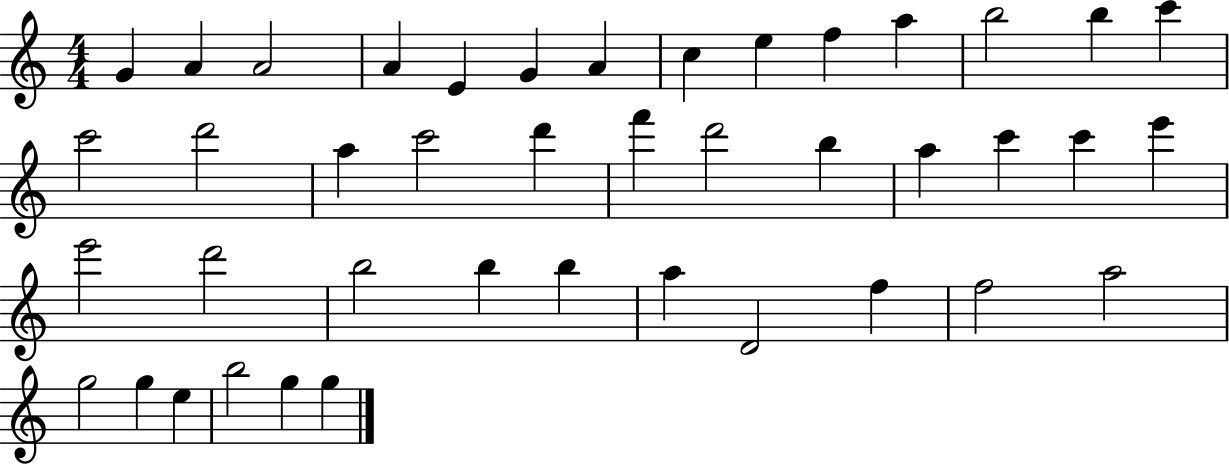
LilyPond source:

{
  \clef treble
  \numericTimeSignature
  \time 4/4
  \key c \major
  g'4 a'4 a'2 | a'4 e'4 g'4 a'4 | c''4 e''4 f''4 a''4 | b''2 b''4 c'''4 | \break c'''2 d'''2 | a''4 c'''2 d'''4 | f'''4 d'''2 b''4 | a''4 c'''4 c'''4 e'''4 | \break e'''2 d'''2 | b''2 b''4 b''4 | a''4 d'2 f''4 | f''2 a''2 | \break g''2 g''4 e''4 | b''2 g''4 g''4 | \bar "|."
}